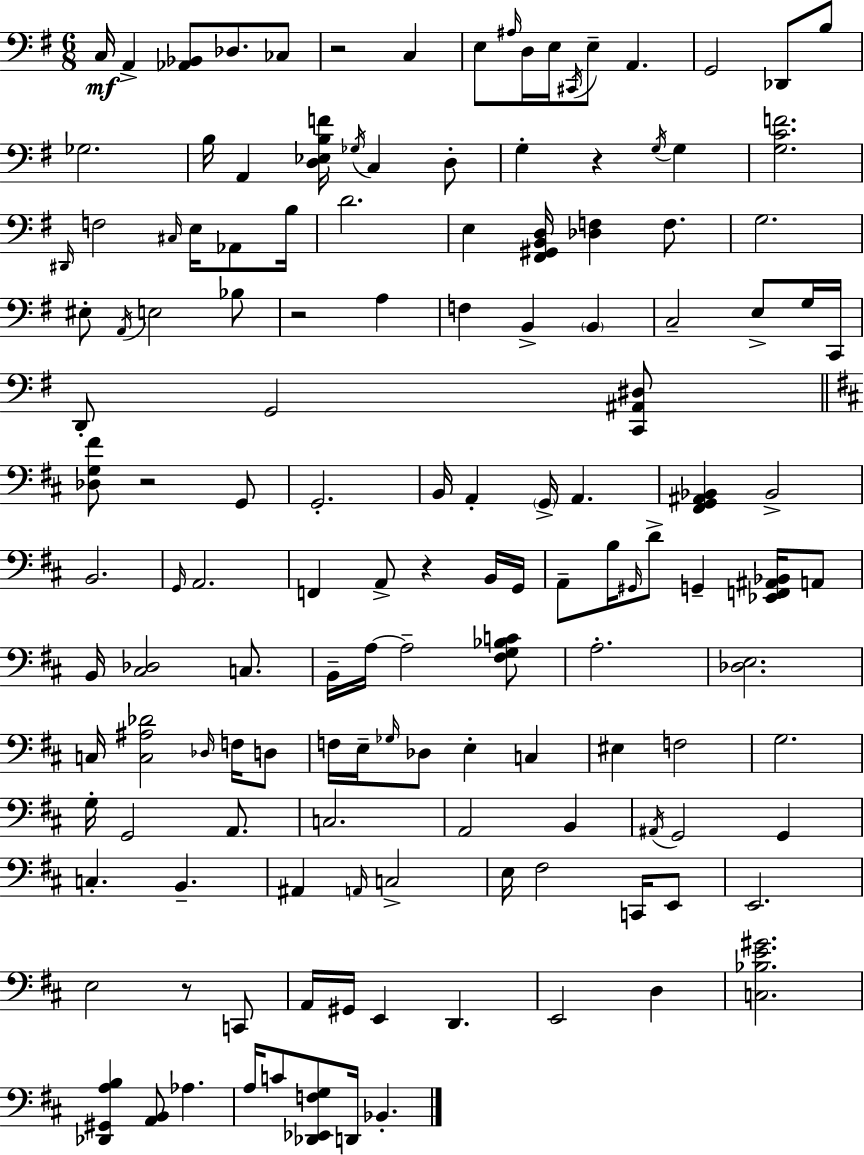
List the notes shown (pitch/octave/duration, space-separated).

C3/s A2/q [Ab2,Bb2]/e Db3/e. Cb3/e R/h C3/q E3/e {A#3/s} D3/s E3/s {C#2/s} E3/e A2/q. G2/h Db2/e B3/e Gb3/h. B3/s A2/q [D3,Eb3,B3,F4]/s {Gb3/s} C3/q D3/e G3/q R/q {G3/s} G3/q [G3,C4,F4]/h. {D#2/s} F3/h {C#3/s} E3/s Ab2/e B3/s D4/h. E3/q [F#2,G#2,B2,D3]/s [Db3,F3]/q F3/e. G3/h. E#3/e {A2/s} E3/h Bb3/e R/h A3/q F3/q B2/q B2/q C3/h E3/e G3/s C2/s D2/e G2/h [C2,A#2,D#3]/e [Db3,G3,F#4]/e R/h G2/e G2/h. B2/s A2/q G2/s A2/q. [F#2,G2,A#2,Bb2]/q Bb2/h B2/h. {G2/s} A2/h. F2/q A2/e R/q B2/s G2/s A2/e B3/s {G#2/s} D4/e G2/q [Eb2,F2,A#2,Bb2]/s A2/e B2/s [C#3,Db3]/h C3/e. B2/s A3/s A3/h [F#3,G3,Bb3,C4]/e A3/h. [Db3,E3]/h. C3/s [C3,A#3,Db4]/h {Db3/s} F3/s D3/e F3/s E3/s {Gb3/s} Db3/e E3/q C3/q E#3/q F3/h G3/h. G3/s G2/h A2/e. C3/h. A2/h B2/q {A#2/s} G2/h G2/q C3/q. B2/q. A#2/q {A2/s} C3/h E3/s F#3/h C2/s E2/e E2/h. E3/h R/e C2/e A2/s G#2/s E2/q D2/q. E2/h D3/q [C3,Bb3,E4,G#4]/h. [Db2,G#2,A3,B3]/q [A2,B2]/e Ab3/q. A3/s C4/e [Db2,Eb2,F3,G3]/e D2/s Bb2/q.